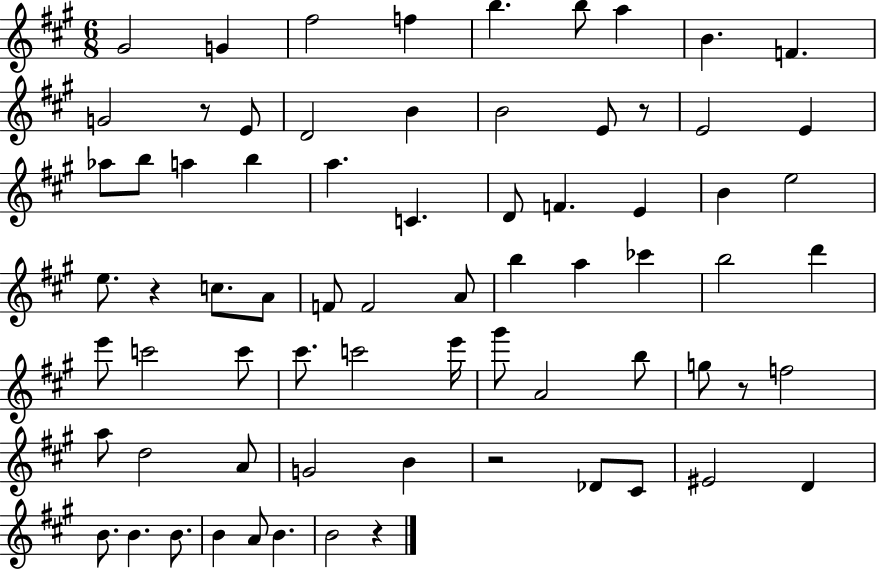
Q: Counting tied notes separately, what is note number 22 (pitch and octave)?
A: A5